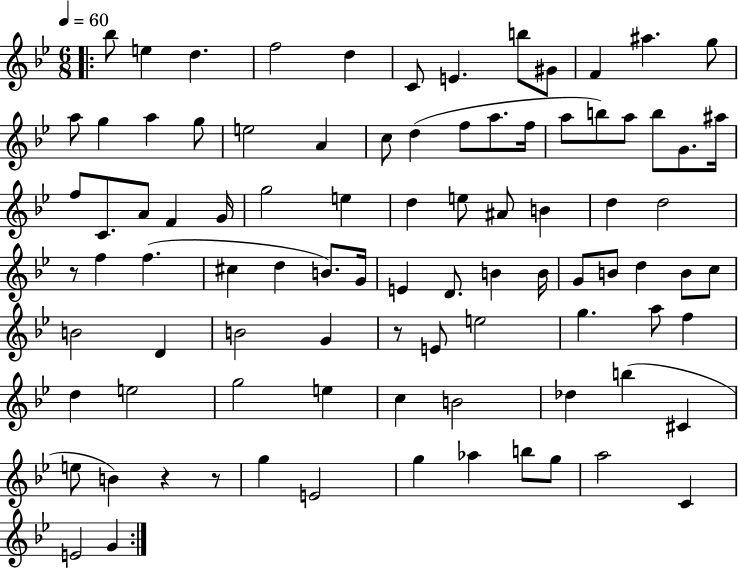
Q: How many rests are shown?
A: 4